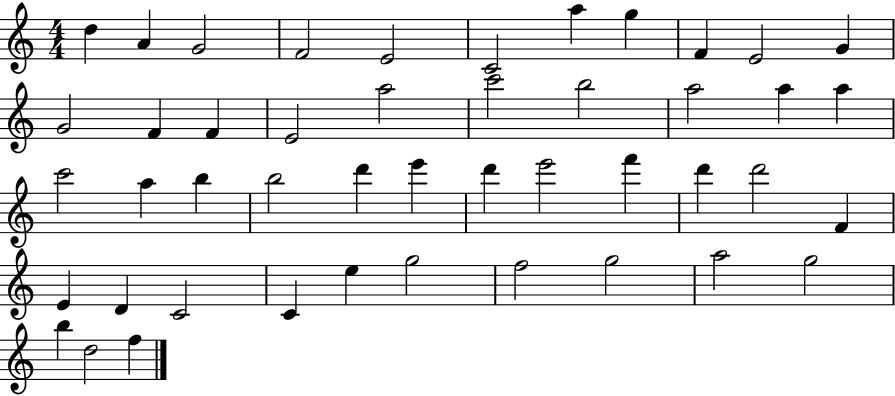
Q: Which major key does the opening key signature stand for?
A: C major